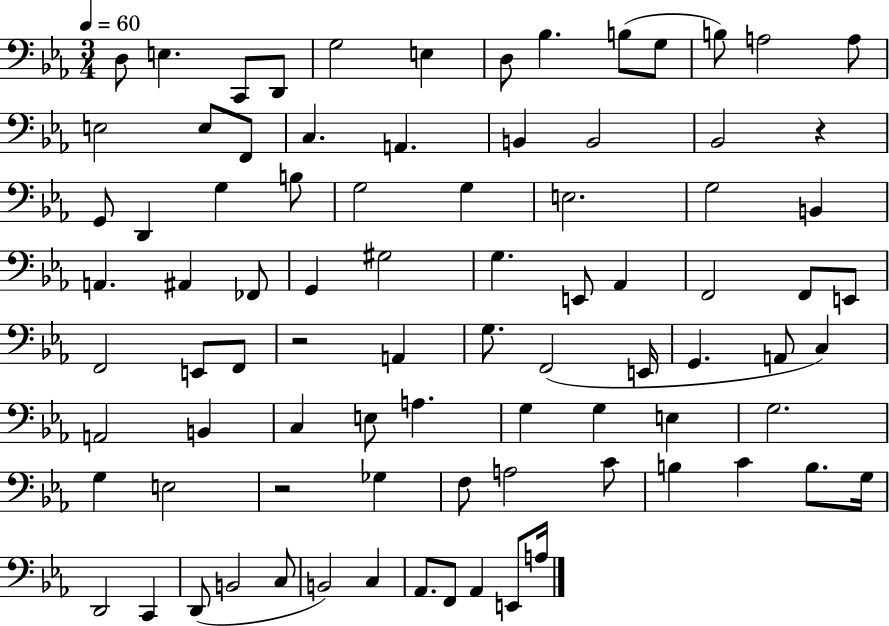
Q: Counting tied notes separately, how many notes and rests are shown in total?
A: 85